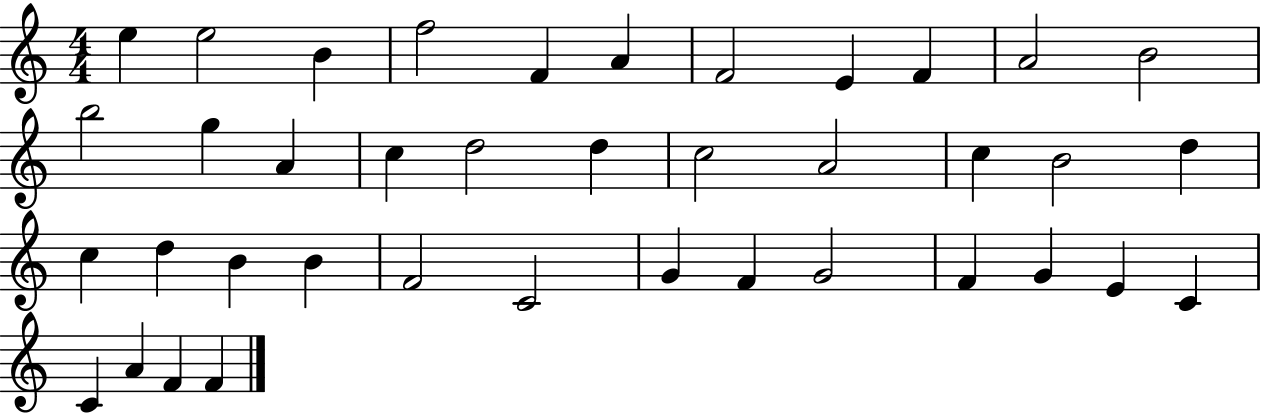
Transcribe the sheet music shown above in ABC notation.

X:1
T:
M:4/4
L:1/8
K:C
e2 e4 B2 | f4 F2 A2 | F4 E2 F2 | A4 B4 |
b4 g2 A2 | c2 d4 d2 | c4 A4 | c2 B4 d2 |
c2 d2 B2 B2 | F4 C4 | G2 F2 G4 | F2 G2 E2 C2 |
C2 A2 F2 F2 |]